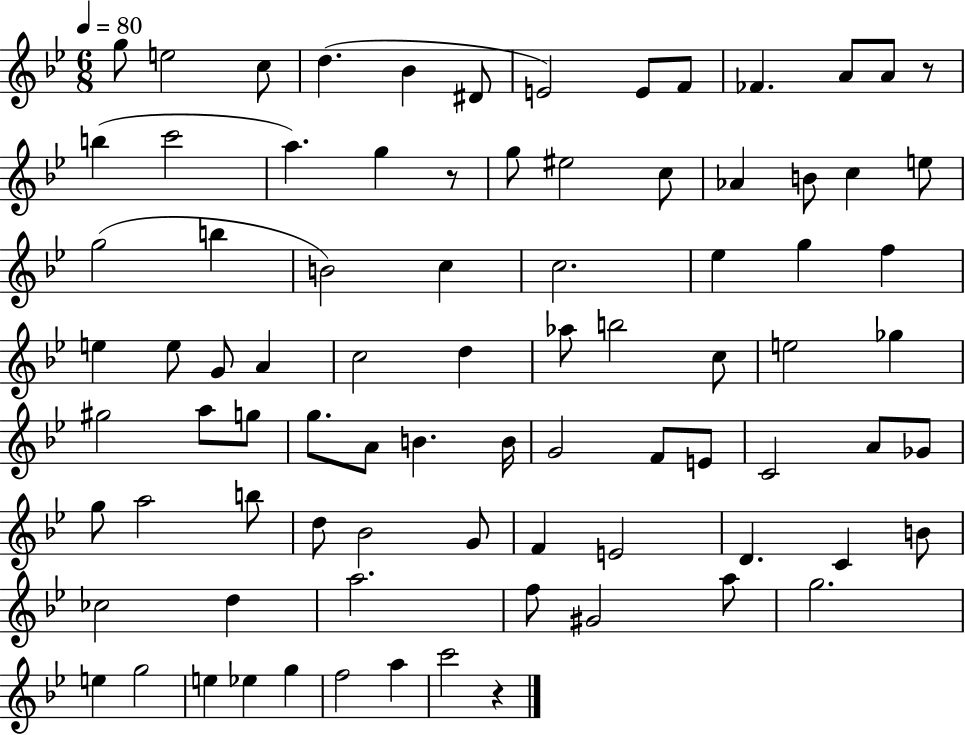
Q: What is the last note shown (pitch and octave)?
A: C6